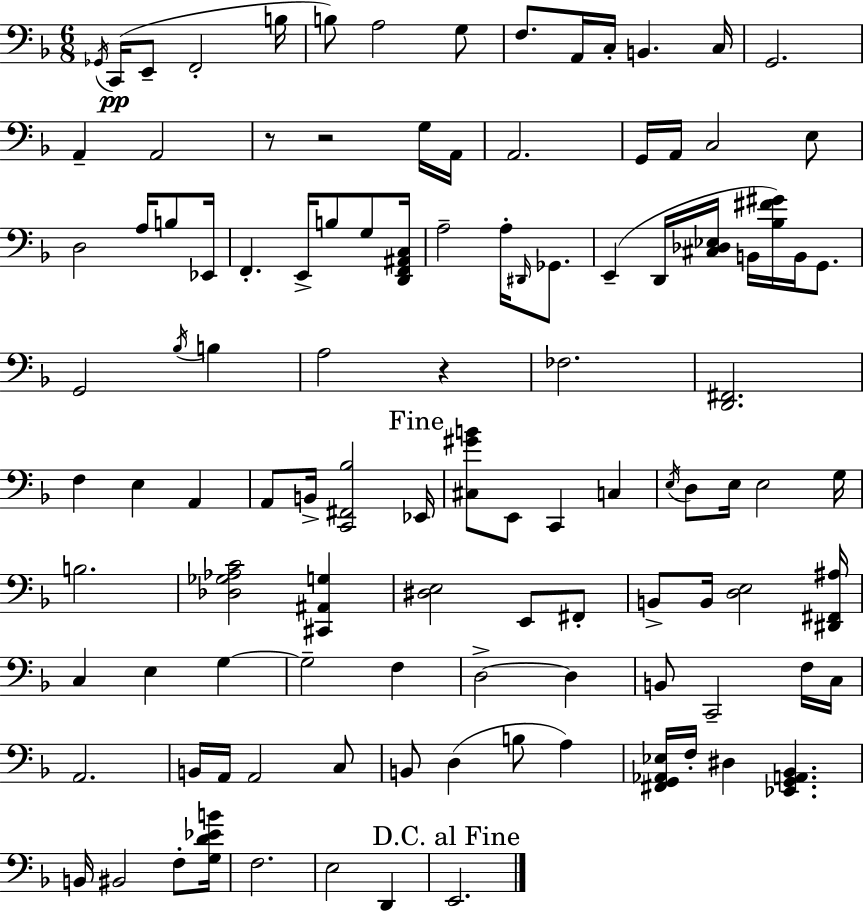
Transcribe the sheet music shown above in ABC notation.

X:1
T:
M:6/8
L:1/8
K:Dm clef=bass
{/_G,,/2} (!pp!C,,/2 !tenuto!E,, .F,,4 =B,/2 | =B,) A,4 G, | F,3/2 A,,/2 .C,/2 =B,,3 C,/2 | G,,6 |
!tenuto!A,,2 A,,4 | z z4 G,/2 A,,/2 | A,,6 | G,,/2 A,,/2 C,4 E, |
D,4 A,/2 =B, _E,,/2 | .F,,3 !accent!E,,/2 =B, G, [D,,F,,^A,,C,]/2 | !tenuto!A,4 .A,/2 {^D,,/2} _G,,3/2 | (!tenuto!E,,2 D,,/2 [^C,_D,_E,]/2 =B,,/2 [_B,^F^G]/2) =B,,/2 =G,,3/2 |
G,,4 {/B,/2} =B,2 | A,4 z2 | _F,6 | [D,,^F,,]6 |
F,2 E,2 A,,2 | A,, !accent!=B,,/2 [C,,^F,,_B,]4 _E,,/2 "^Fine"| [^C,^G=B] E,, =C,,2 =C,2 | {/E,/2} D, E,/2 E,4 G,/2 |
=B,6 | [_D,_G,_A,C]4 [^C,,^A,,=G,]2 | [^D,E,]4 E,, .^F,, | !accent!=B,, =B,,/2 [D,E,]4 [^D,,^F,,^A,]/2 |
C,2 E,2 G,2- | !tenuto!G,4 F,2 | !accent!D,4- D,2 | =B,, !tenuto!C,,4 F,/2 C,/2 |
A,,6 | =B,,/2 A,,/2 A,,4 C, | =B,, (D,2 =B, A,2) | [^F,,G,,_A,,_E,]/2 .=F,/2 ^D,2 [_E,,G,,=A,,B,,]3 |
=B,,/2 ^B,,4 .F, [G,D_E=B]/2 | F,6 | E,4 D,,2 | E,,6 "^D.C. al Fine"|]